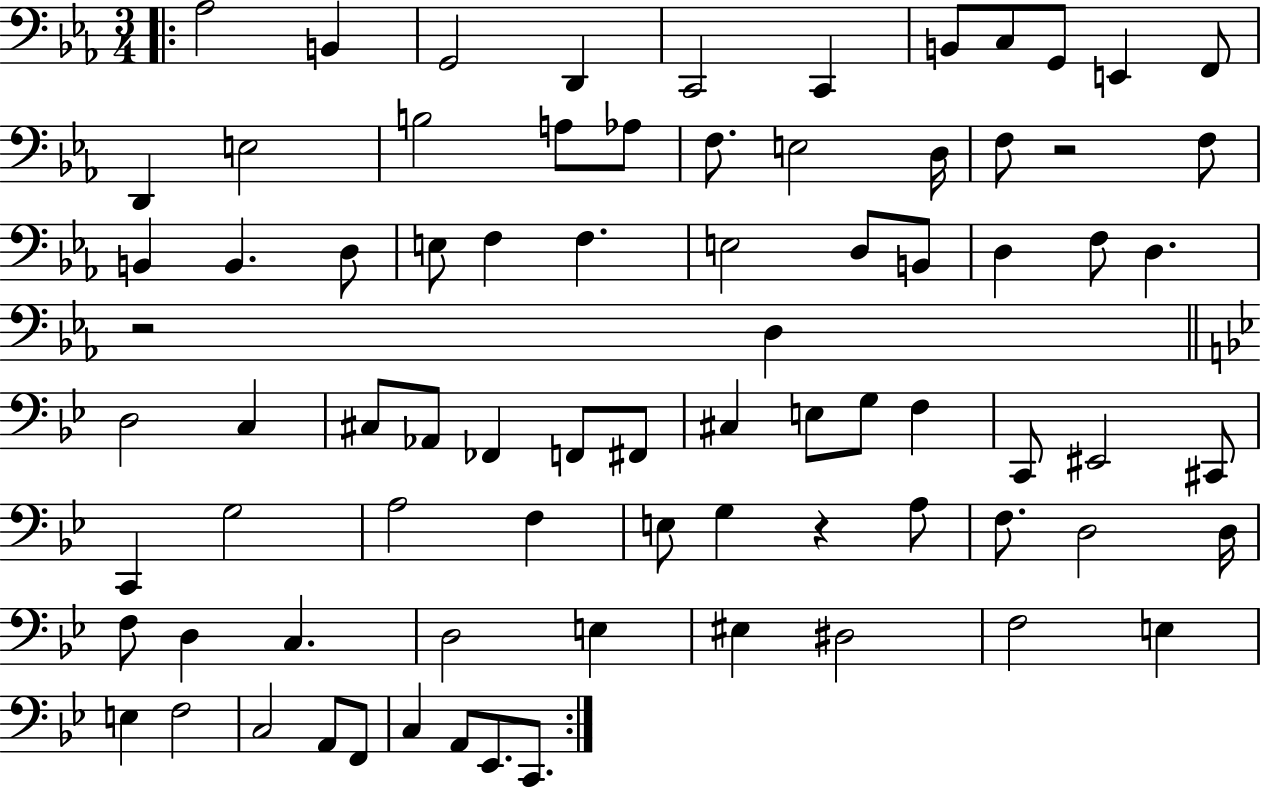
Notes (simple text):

Ab3/h B2/q G2/h D2/q C2/h C2/q B2/e C3/e G2/e E2/q F2/e D2/q E3/h B3/h A3/e Ab3/e F3/e. E3/h D3/s F3/e R/h F3/e B2/q B2/q. D3/e E3/e F3/q F3/q. E3/h D3/e B2/e D3/q F3/e D3/q. R/h D3/q D3/h C3/q C#3/e Ab2/e Fb2/q F2/e F#2/e C#3/q E3/e G3/e F3/q C2/e E#2/h C#2/e C2/q G3/h A3/h F3/q E3/e G3/q R/q A3/e F3/e. D3/h D3/s F3/e D3/q C3/q. D3/h E3/q E#3/q D#3/h F3/h E3/q E3/q F3/h C3/h A2/e F2/e C3/q A2/e Eb2/e. C2/e.